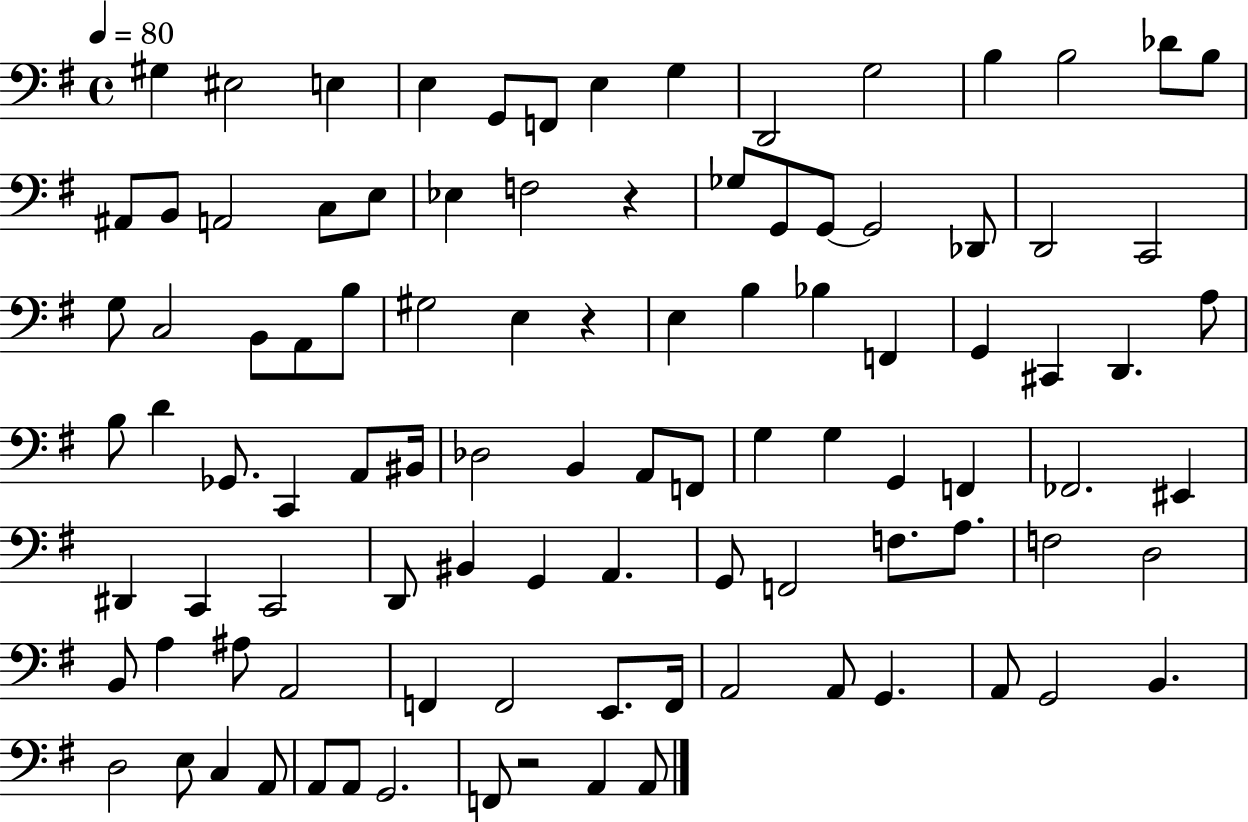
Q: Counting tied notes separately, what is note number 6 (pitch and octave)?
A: F2